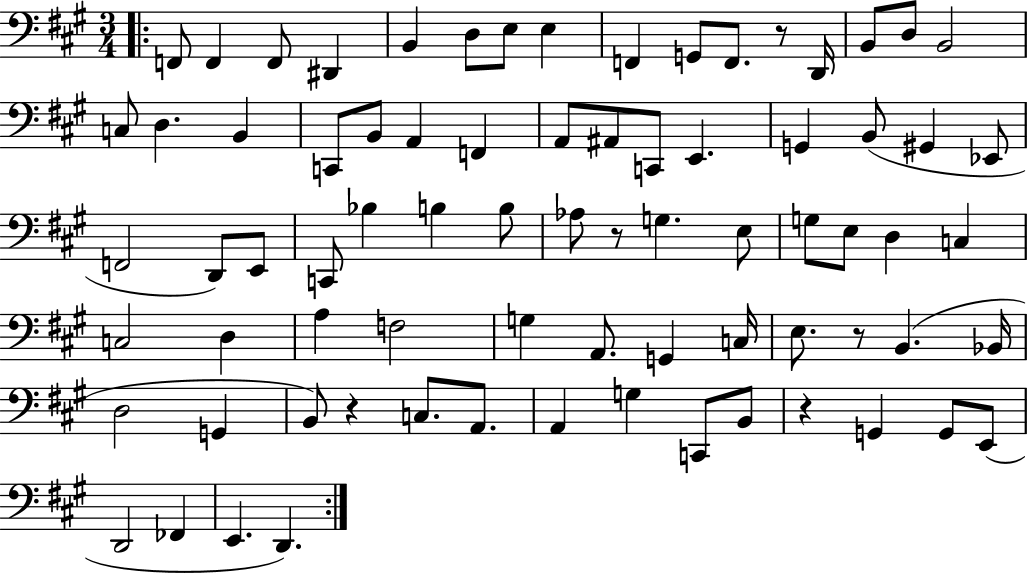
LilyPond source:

{
  \clef bass
  \numericTimeSignature
  \time 3/4
  \key a \major
  \repeat volta 2 { \bar ".|:" f,8 f,4 f,8 dis,4 | b,4 d8 e8 e4 | f,4 g,8 f,8. r8 d,16 | b,8 d8 b,2 | \break c8 d4. b,4 | c,8 b,8 a,4 f,4 | a,8 ais,8 c,8 e,4. | g,4 b,8( gis,4 ees,8 | \break f,2 d,8) e,8 | c,8 bes4 b4 b8 | aes8 r8 g4. e8 | g8 e8 d4 c4 | \break c2 d4 | a4 f2 | g4 a,8. g,4 c16 | e8. r8 b,4.( bes,16 | \break d2 g,4 | b,8) r4 c8. a,8. | a,4 g4 c,8 b,8 | r4 g,4 g,8 e,8( | \break d,2 fes,4 | e,4. d,4.) | }
}